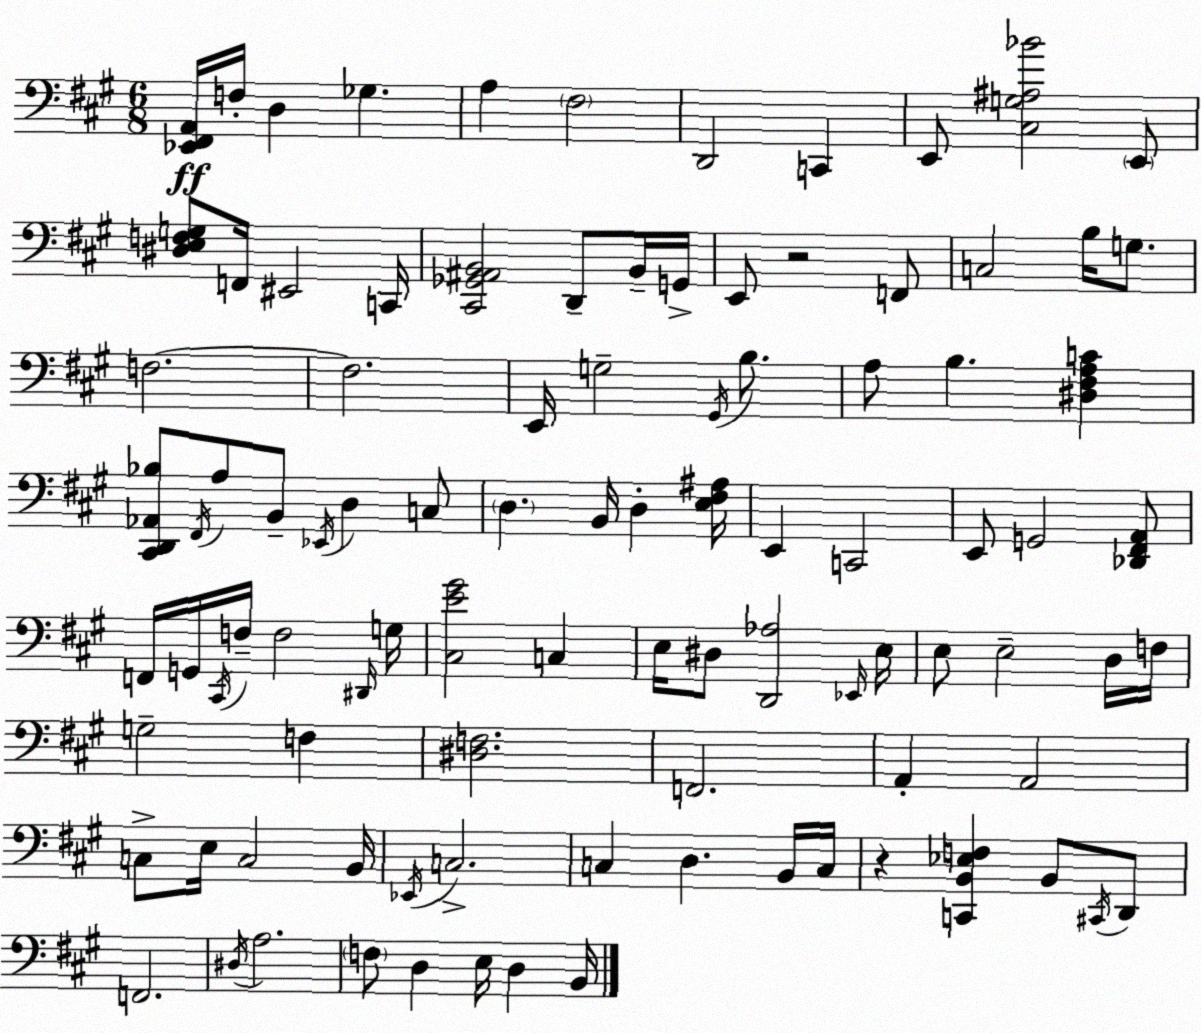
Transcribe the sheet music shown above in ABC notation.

X:1
T:
M:6/8
L:1/8
K:A clef=bass
!ff![_E,,F,,A,,]/2 .=F,/2 D,2 _G,3 | A,2 F,4 | D,,4 =C,,2 | E,, [C,=G,^A,_B]4 E,, |
[^D,E,=F,=G,] =F,,/2 ^E,,4 =C,,/2 | [C,,_G,,^A,,B,,]4 !tenuto!D,, !tenuto!B,,/2 !accent!=G,,/2 | E,, z4 =F,, | =C,4 B,/2 =G,3/2 |
=F,6- | =F,6 | E,,/2 !tenuto!=G,4 {/^G,,/2} B,3/2 | A, B,3 [^D,F,A,=C]2 |
[C,,D,,_A,,_B,] {/F,,/2} =A, !tenuto!=B,, {/_E,,/2} D,2 =C, | D,3 B,,/2 .D,2 [E,F,^A,]/2 | E,,2 =C,,4 | E,, =G,,4 [_D,,F,,A,,] |
=F,,/2 =G,,/2 {/C,,/2} !tenuto!=F,/2 =F,4 {^D,,/2} =G,/2 | [C,EG]4 =C,2 | E,/2 ^D, [=D,,_A,]4 {_E,,/2} =E,/2 | E, !tenuto!E,4 D,/2 =F,/2 |
!tenuto!=G,4 =F,2 | [^D,=F,]6 | =F,,6 | .A,,2 A,,4 |
!accent!=C, E,/2 =C,4 B,,/2 | {/_E,,/2} !accent!=C,6 | =C,2 D,3 B,,/2 =C,/2 | z2 [=C,,B,,_E,=F,]2 B,, {/^C,,/2} D,, |
=F,,6 | {/^D,/2} A,6 | =F, D,2 E,/2 D,2 B,,/2 |]